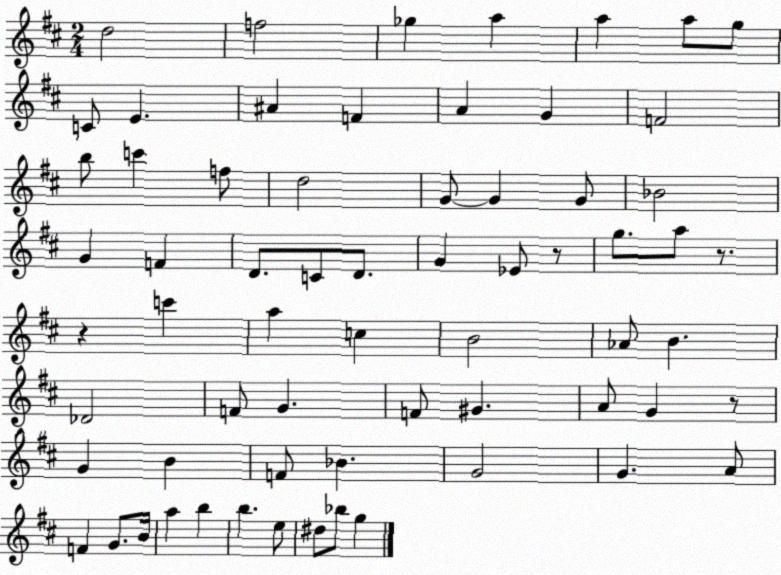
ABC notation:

X:1
T:
M:2/4
L:1/8
K:D
d4 | =f4 | _g2 a2 | a2 a g |
=C E3 | ^A2 =F2 | A2 G2 | =F4 |
b =c'2 =f | d4 | G- G2 G | _B4 |
G2 =F2 | D3/2 =C D3/2 | G2 _E z | g3/2 a z3/2 |
z2 =c'2 | a2 =c2 | B4 | _A B3 |
_D4 | =F G3 | =F ^G3 | A G2 z |
G2 B2 | =F _B3 | G4 | G3 A |
=F2 G3/2 B/2 | a2 b2 | b3 e | ^d _b g2 |]